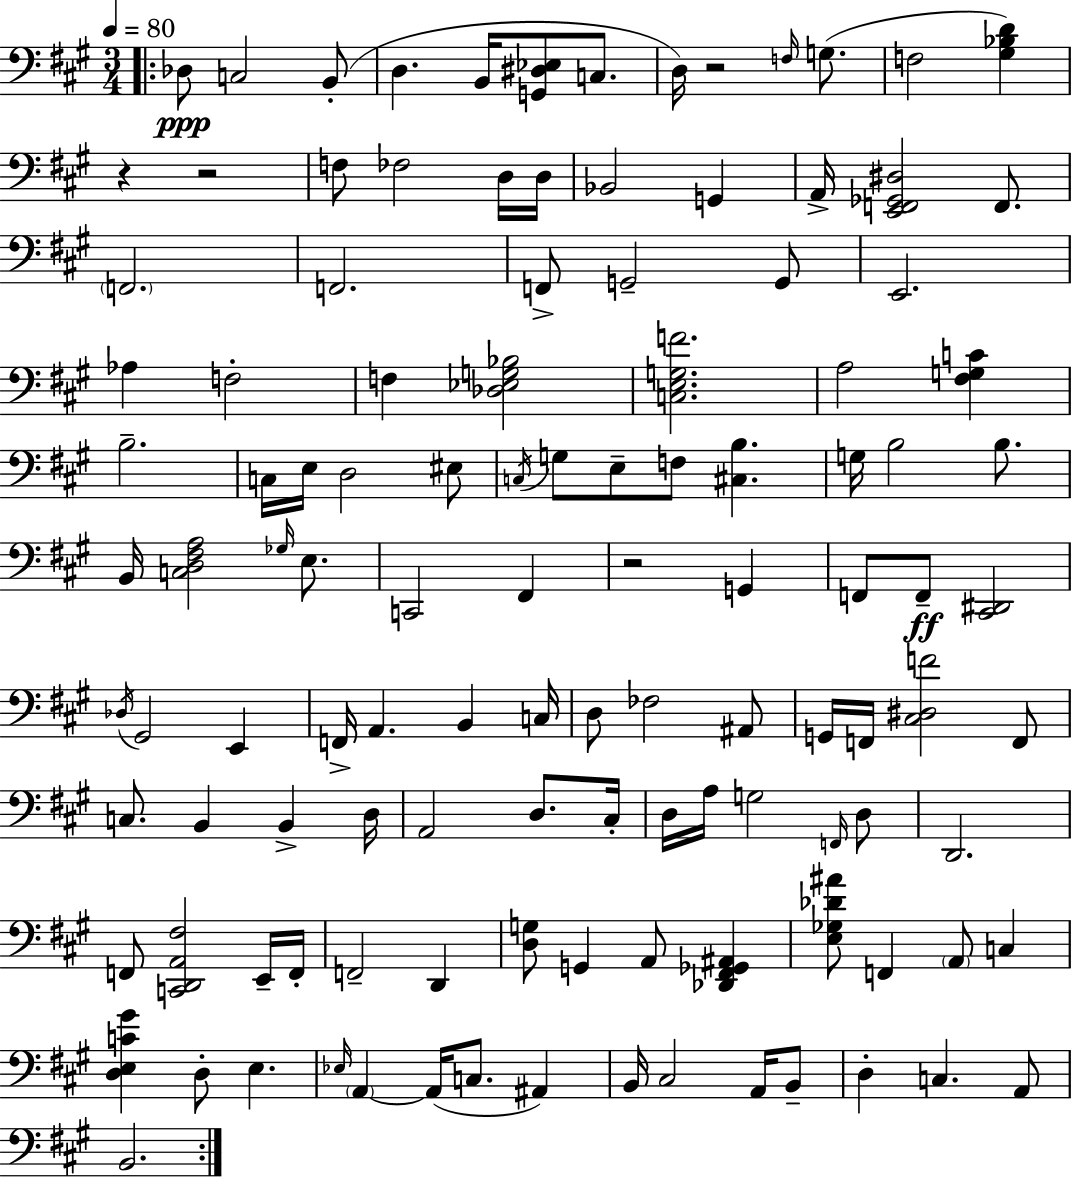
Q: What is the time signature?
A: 3/4